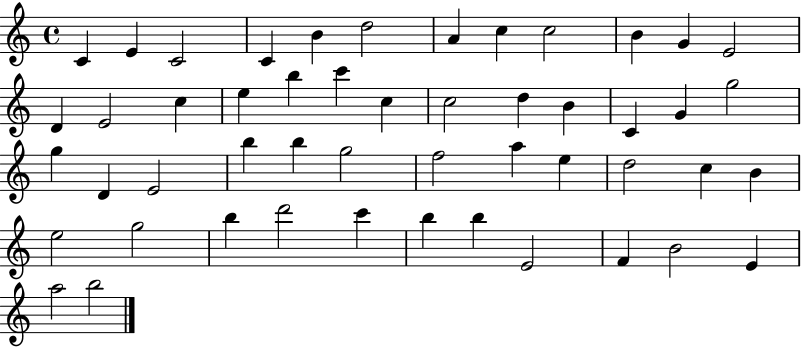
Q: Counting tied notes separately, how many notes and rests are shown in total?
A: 50